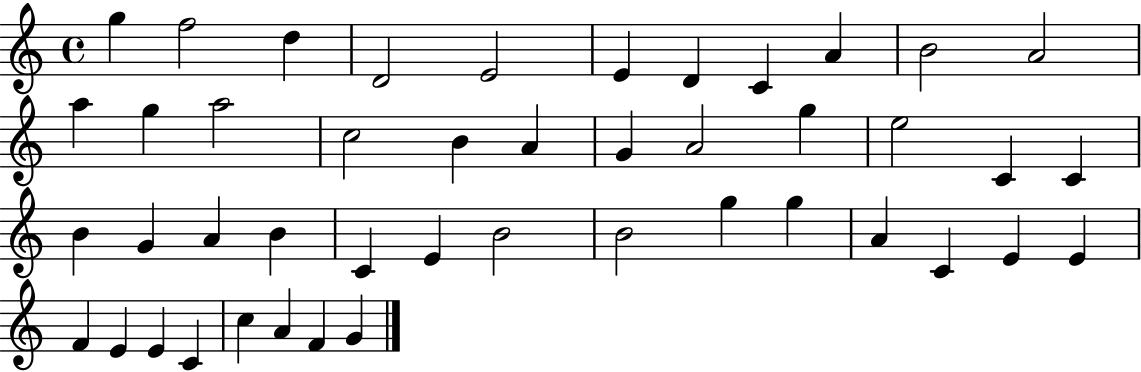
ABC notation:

X:1
T:
M:C
L:1/8
K:C
g2 f4 d2 | D4 E4 | E2 D2 C2 A2 | B4 A4 |
a2 g2 a4 | c4 B2 A2 | G2 A4 g2 | e4 C2 C2 |
B2 G2 A2 B2 | C2 E2 B4 | B4 g2 g2 | A2 C2 E2 E2 |
F2 E2 E2 C2 | c2 A2 F2 G2 |]